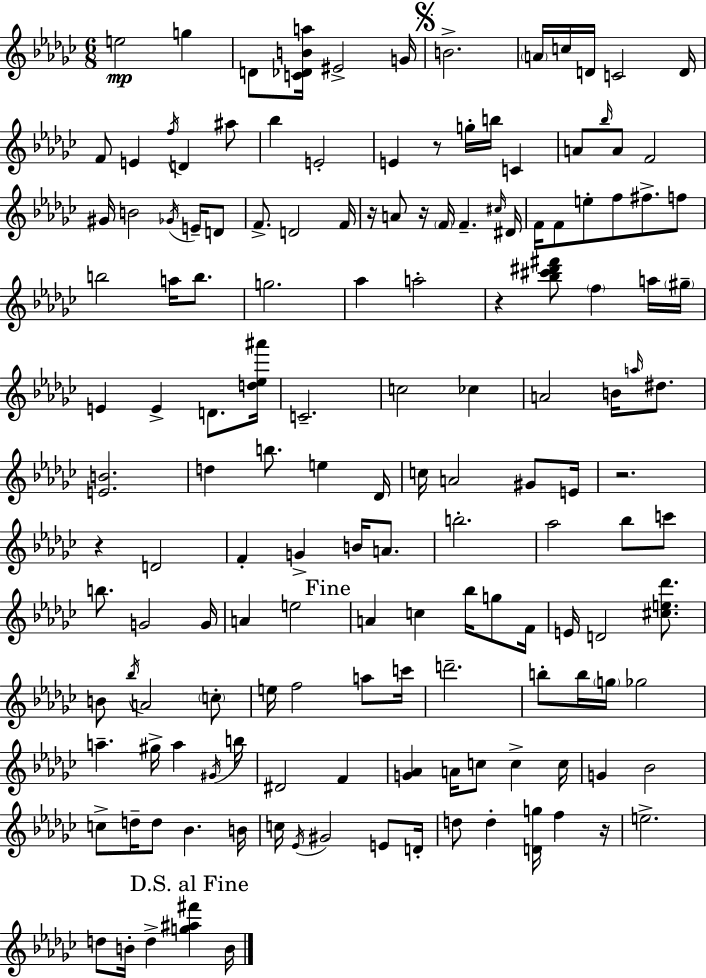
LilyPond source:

{
  \clef treble
  \numericTimeSignature
  \time 6/8
  \key ees \minor
  e''2\mp g''4 | d'8 <c' des' b' a''>16 eis'2-> g'16 | \mark \markup { \musicglyph "scripts.segno" } b'2.-> | \parenthesize a'16 c''16 d'16 c'2 d'16 | \break f'8 e'4 \acciaccatura { f''16 } d'4 ais''8 | bes''4 e'2-. | e'4 r8 g''16-. b''16 c'4 | a'8 \grace { bes''16 } a'8 f'2 | \break gis'16 b'2 \acciaccatura { ges'16 } e'16-- d'8 | f'8.-> d'2 f'16 | r16 a'8 r16 \parenthesize f'16 f'4.-- \grace { cis''16 } dis'16 | f'16 f'8 e''8-. f''8 fis''8.-> f''8 | \break b''2 a''16 b''8. | g''2. | aes''4 a''2-. | r4 <bes'' cis''' dis''' fis'''>8 \parenthesize f''4 a''16 \parenthesize gis''16-- | \break e'4 e'4-> d'8. <d'' ees'' ais'''>16 | c'2.-- | c''2 ces''4 | a'2 b'16 \grace { a''16 } dis''8. | \break <e' b'>2. | d''4 b''8. e''4 des'16 | c''16 a'2 gis'8 e'16 | r2. | \break r4 d'2 | f'4-. g'4-> b'16 a'8. | b''2.-. | aes''2 bes''8 c'''8 | \break b''8. g'2 g'16 | a'4 e''2 | \once \override Score.RehearsalMark.break-visibility = #begin-of-line-invisible \once \override Score.RehearsalMark.self-alignment-X = #RIGHT \mark "Fine" a'4 c''4 bes''16 g''8 f'16 | e'16 d'2 <cis'' e'' des'''>8. | \break b'8 \acciaccatura { bes''16 } a'2 \parenthesize c''8-. | e''16 f''2 a''8 c'''16 | d'''2.-- | b''8-. b''16 \parenthesize g''16 ges''2 | \break a''4.-- gis''16-> a''4 \acciaccatura { gis'16 } b''16 | dis'2 f'4 | <g' aes'>4 a'16 c''8 c''4-> c''16 | g'4 bes'2 | \break c''8-> d''16-- d''8 bes'4. b'16 | c''16 \acciaccatura { ees'16 } gis'2 e'8 d'16-. | d''8 d''4-. <d' g''>16 f''4 r16 | e''2.-> | \break d''8 b'16-. d''4-> <g'' ais'' fis'''>4 b'16 | \once \override Score.RehearsalMark.break-visibility = #begin-of-line-invisible \once \override Score.RehearsalMark.self-alignment-X = #RIGHT \mark "D.S. al Fine" \bar "|."
}